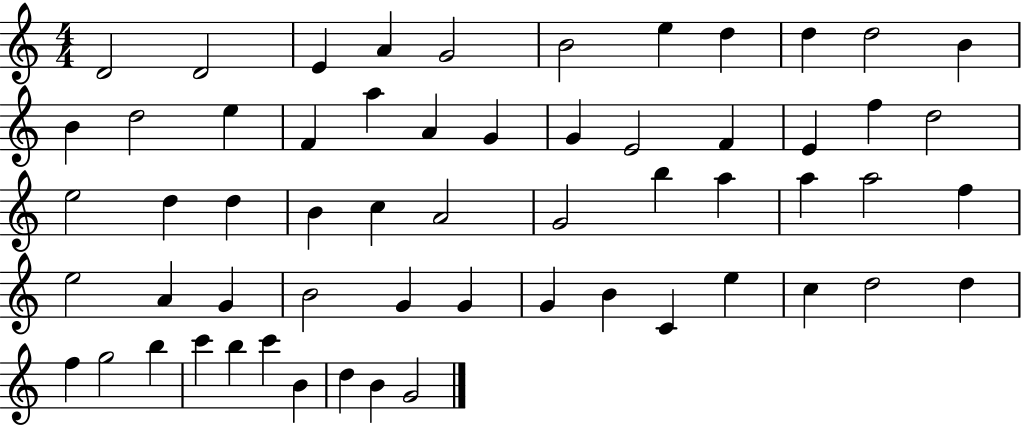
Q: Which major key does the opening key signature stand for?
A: C major